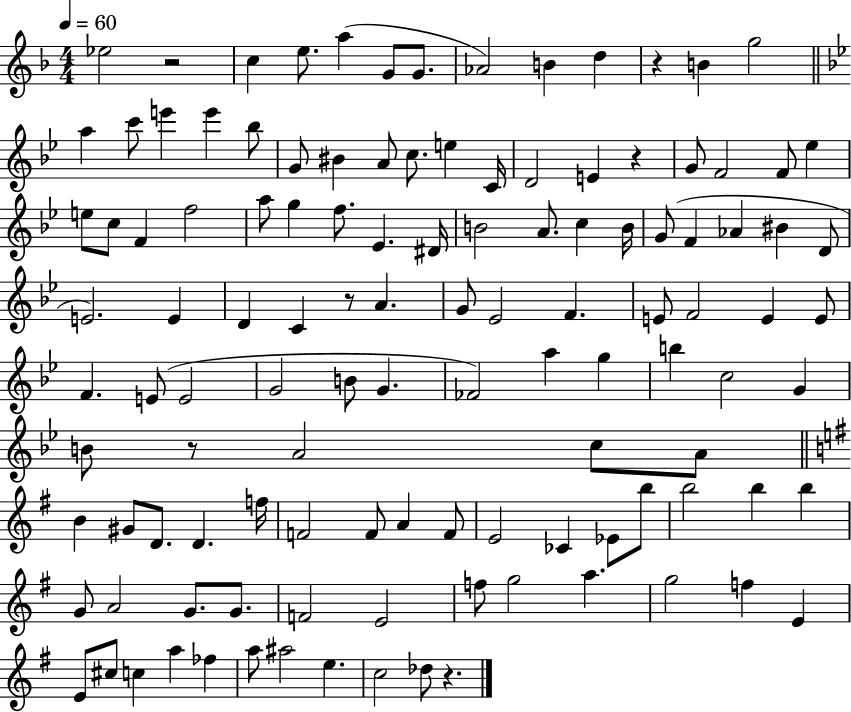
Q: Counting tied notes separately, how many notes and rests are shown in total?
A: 118